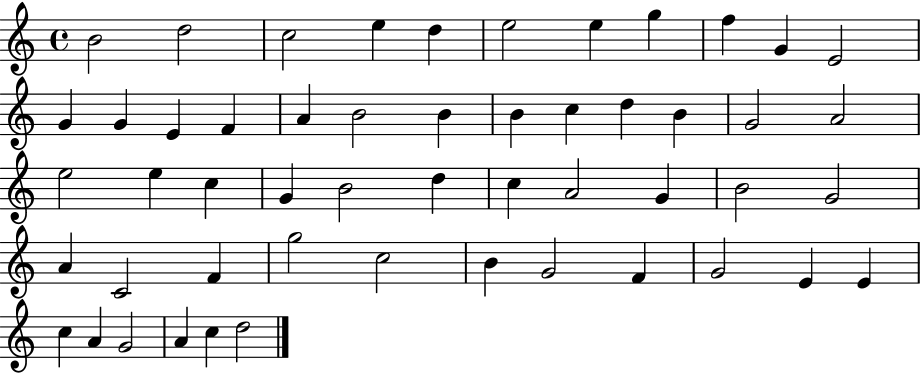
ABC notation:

X:1
T:
M:C
L:1/8
K:C
B4 d4 | c4 e2 d2 | e4 e2 g2 | f2 G2 E4 |
G2 G2 E2 F2 | A2 B4 B2 | B2 c2 d2 B2 | G4 A4 |
e4 e2 c2 | G2 B4 d2 | c2 A4 G2 | B4 G4 |
A2 C4 F2 | g4 c4 | B2 G4 F2 | G4 E2 E2 |
c2 A2 G4 | A2 c2 d4 |]